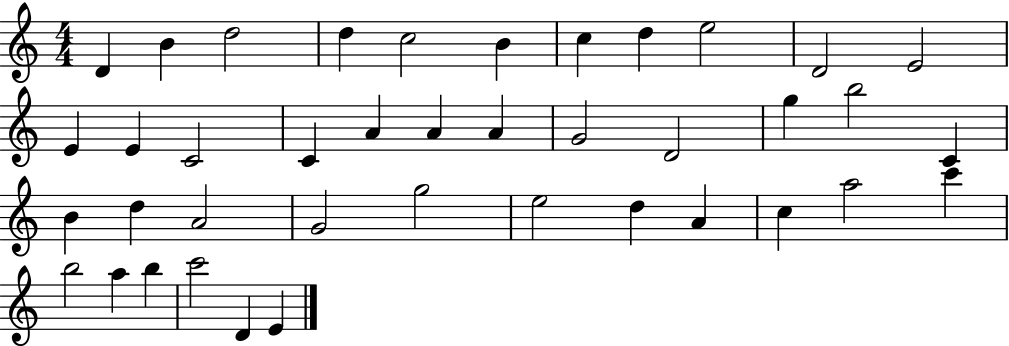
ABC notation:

X:1
T:
M:4/4
L:1/8
K:C
D2 B2 d4 | d2 c4 B2 | c2 d2 e4 | D4 E4 |
E2 E2 C4 | C2 A2 A2 A2 | G4 D4 | g2 b4 C2 |
B2 d2 A4 | G4 g4 | e4 d2 A2 | c2 a4 c'2 |
b4 a2 b2 | c'4 D2 E2 |]